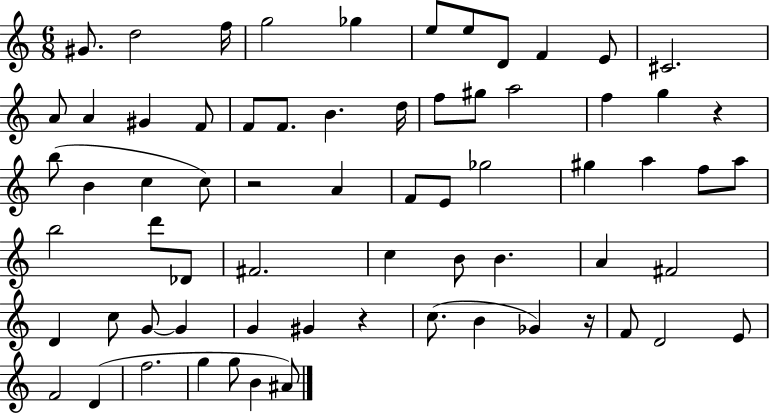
X:1
T:
M:6/8
L:1/8
K:C
^G3/2 d4 f/2 | g4 _g2 | e e D F2 E | ^C6 |
A A2 ^G2 F | F F3/2 B3 d/2 | f ^g a4 | f2 g2 z2 |
(b B2 c2 c) | z4 A2 | F E _g4 | ^g2 a2 f a |
b4 d' _D | ^F6 | c2 B B3 | A2 ^F4 |
D2 c G- G2 | G2 ^G2 z2 | (c3/2 B2 _G2) z/2 | F D4 E |
F4 (D2 | f6 | g2 g B2 ^A) |]